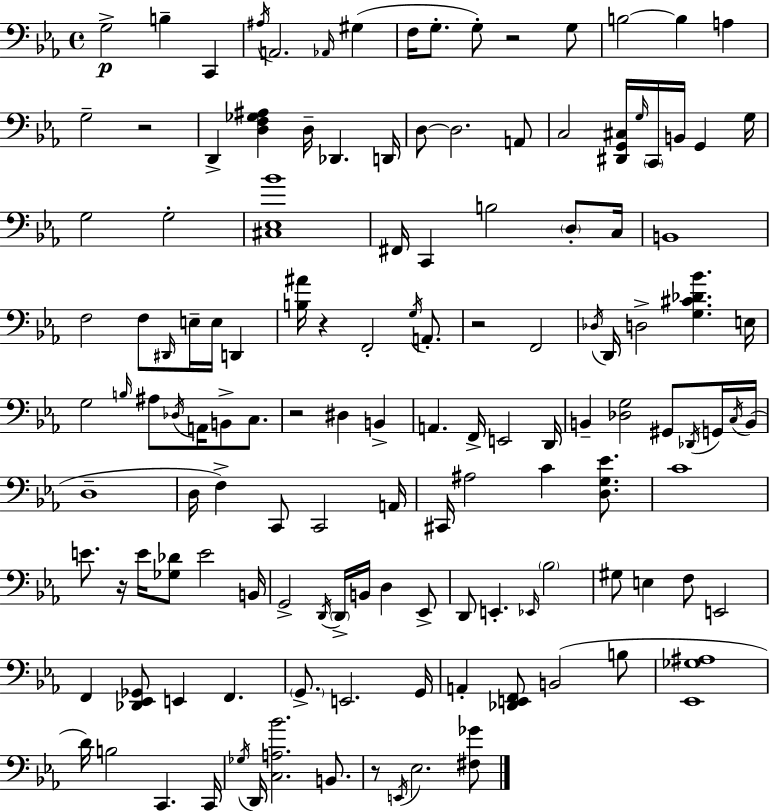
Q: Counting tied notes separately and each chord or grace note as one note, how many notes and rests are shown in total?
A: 135